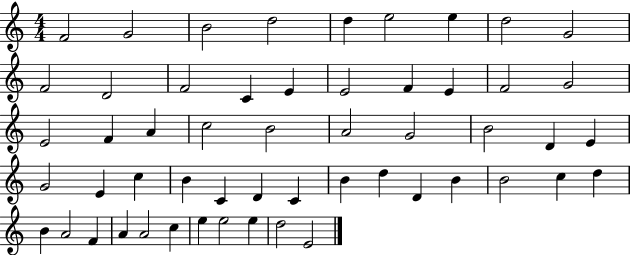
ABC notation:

X:1
T:
M:4/4
L:1/8
K:C
F4 G4 | B4 d4 | d2 e4 e2 | d4 G4 |
F4 D4 | F4 C2 E2 | E4 F2 E2 | F4 G4 |
E4 F2 A2 | c4 B4 | A4 G4 | B4 D2 E2 |
G4 E2 c2 | B2 C2 D2 C2 | B2 d2 D2 B2 | B4 c2 d2 |
B2 A4 F2 | A2 A4 c2 | e2 e4 e2 | d4 E4 |]